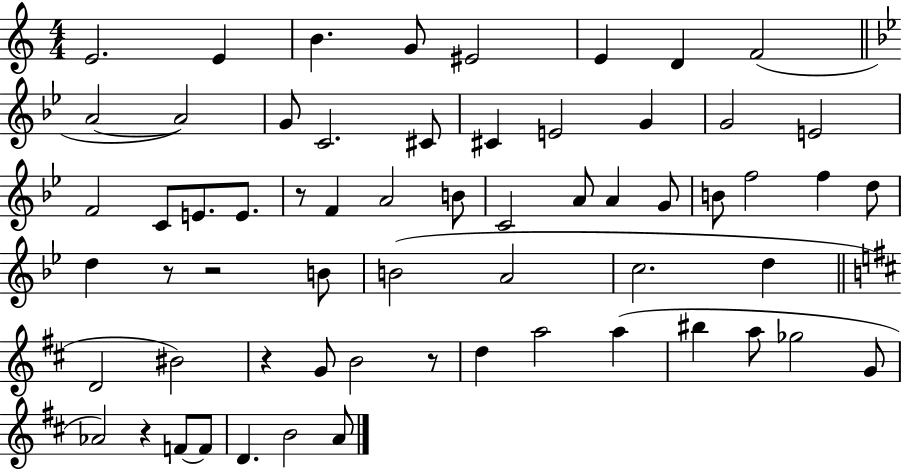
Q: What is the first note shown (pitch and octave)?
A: E4